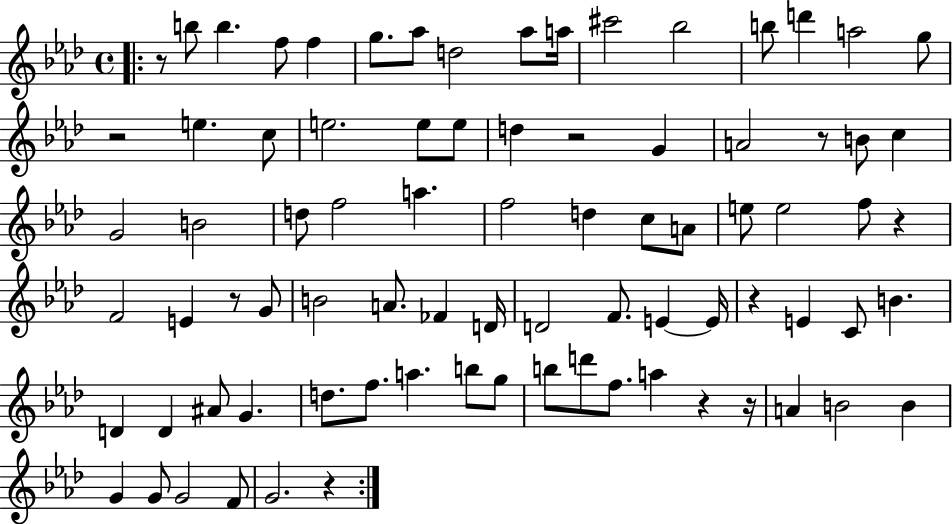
R/e B5/e B5/q. F5/e F5/q G5/e. Ab5/e D5/h Ab5/e A5/s C#6/h Bb5/h B5/e D6/q A5/h G5/e R/h E5/q. C5/e E5/h. E5/e E5/e D5/q R/h G4/q A4/h R/e B4/e C5/q G4/h B4/h D5/e F5/h A5/q. F5/h D5/q C5/e A4/e E5/e E5/h F5/e R/q F4/h E4/q R/e G4/e B4/h A4/e. Fb4/q D4/s D4/h F4/e. E4/q E4/s R/q E4/q C4/e B4/q. D4/q D4/q A#4/e G4/q. D5/e. F5/e. A5/q. B5/e G5/e B5/e D6/e F5/e. A5/q R/q R/s A4/q B4/h B4/q G4/q G4/e G4/h F4/e G4/h. R/q